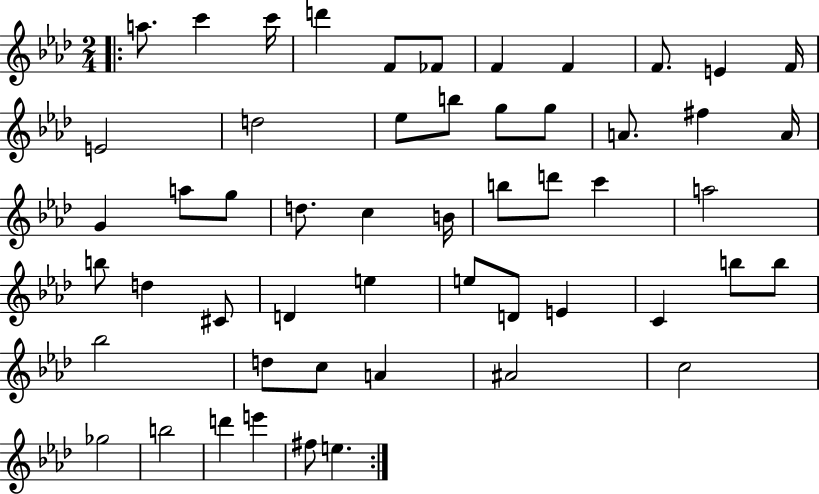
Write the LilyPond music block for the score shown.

{
  \clef treble
  \numericTimeSignature
  \time 2/4
  \key aes \major
  \repeat volta 2 { \bar ".|:" a''8. c'''4 c'''16 | d'''4 f'8 fes'8 | f'4 f'4 | f'8. e'4 f'16 | \break e'2 | d''2 | ees''8 b''8 g''8 g''8 | a'8. fis''4 a'16 | \break g'4 a''8 g''8 | d''8. c''4 b'16 | b''8 d'''8 c'''4 | a''2 | \break b''8 d''4 cis'8 | d'4 e''4 | e''8 d'8 e'4 | c'4 b''8 b''8 | \break bes''2 | d''8 c''8 a'4 | ais'2 | c''2 | \break ges''2 | b''2 | d'''4 e'''4 | fis''8 e''4. | \break }
}